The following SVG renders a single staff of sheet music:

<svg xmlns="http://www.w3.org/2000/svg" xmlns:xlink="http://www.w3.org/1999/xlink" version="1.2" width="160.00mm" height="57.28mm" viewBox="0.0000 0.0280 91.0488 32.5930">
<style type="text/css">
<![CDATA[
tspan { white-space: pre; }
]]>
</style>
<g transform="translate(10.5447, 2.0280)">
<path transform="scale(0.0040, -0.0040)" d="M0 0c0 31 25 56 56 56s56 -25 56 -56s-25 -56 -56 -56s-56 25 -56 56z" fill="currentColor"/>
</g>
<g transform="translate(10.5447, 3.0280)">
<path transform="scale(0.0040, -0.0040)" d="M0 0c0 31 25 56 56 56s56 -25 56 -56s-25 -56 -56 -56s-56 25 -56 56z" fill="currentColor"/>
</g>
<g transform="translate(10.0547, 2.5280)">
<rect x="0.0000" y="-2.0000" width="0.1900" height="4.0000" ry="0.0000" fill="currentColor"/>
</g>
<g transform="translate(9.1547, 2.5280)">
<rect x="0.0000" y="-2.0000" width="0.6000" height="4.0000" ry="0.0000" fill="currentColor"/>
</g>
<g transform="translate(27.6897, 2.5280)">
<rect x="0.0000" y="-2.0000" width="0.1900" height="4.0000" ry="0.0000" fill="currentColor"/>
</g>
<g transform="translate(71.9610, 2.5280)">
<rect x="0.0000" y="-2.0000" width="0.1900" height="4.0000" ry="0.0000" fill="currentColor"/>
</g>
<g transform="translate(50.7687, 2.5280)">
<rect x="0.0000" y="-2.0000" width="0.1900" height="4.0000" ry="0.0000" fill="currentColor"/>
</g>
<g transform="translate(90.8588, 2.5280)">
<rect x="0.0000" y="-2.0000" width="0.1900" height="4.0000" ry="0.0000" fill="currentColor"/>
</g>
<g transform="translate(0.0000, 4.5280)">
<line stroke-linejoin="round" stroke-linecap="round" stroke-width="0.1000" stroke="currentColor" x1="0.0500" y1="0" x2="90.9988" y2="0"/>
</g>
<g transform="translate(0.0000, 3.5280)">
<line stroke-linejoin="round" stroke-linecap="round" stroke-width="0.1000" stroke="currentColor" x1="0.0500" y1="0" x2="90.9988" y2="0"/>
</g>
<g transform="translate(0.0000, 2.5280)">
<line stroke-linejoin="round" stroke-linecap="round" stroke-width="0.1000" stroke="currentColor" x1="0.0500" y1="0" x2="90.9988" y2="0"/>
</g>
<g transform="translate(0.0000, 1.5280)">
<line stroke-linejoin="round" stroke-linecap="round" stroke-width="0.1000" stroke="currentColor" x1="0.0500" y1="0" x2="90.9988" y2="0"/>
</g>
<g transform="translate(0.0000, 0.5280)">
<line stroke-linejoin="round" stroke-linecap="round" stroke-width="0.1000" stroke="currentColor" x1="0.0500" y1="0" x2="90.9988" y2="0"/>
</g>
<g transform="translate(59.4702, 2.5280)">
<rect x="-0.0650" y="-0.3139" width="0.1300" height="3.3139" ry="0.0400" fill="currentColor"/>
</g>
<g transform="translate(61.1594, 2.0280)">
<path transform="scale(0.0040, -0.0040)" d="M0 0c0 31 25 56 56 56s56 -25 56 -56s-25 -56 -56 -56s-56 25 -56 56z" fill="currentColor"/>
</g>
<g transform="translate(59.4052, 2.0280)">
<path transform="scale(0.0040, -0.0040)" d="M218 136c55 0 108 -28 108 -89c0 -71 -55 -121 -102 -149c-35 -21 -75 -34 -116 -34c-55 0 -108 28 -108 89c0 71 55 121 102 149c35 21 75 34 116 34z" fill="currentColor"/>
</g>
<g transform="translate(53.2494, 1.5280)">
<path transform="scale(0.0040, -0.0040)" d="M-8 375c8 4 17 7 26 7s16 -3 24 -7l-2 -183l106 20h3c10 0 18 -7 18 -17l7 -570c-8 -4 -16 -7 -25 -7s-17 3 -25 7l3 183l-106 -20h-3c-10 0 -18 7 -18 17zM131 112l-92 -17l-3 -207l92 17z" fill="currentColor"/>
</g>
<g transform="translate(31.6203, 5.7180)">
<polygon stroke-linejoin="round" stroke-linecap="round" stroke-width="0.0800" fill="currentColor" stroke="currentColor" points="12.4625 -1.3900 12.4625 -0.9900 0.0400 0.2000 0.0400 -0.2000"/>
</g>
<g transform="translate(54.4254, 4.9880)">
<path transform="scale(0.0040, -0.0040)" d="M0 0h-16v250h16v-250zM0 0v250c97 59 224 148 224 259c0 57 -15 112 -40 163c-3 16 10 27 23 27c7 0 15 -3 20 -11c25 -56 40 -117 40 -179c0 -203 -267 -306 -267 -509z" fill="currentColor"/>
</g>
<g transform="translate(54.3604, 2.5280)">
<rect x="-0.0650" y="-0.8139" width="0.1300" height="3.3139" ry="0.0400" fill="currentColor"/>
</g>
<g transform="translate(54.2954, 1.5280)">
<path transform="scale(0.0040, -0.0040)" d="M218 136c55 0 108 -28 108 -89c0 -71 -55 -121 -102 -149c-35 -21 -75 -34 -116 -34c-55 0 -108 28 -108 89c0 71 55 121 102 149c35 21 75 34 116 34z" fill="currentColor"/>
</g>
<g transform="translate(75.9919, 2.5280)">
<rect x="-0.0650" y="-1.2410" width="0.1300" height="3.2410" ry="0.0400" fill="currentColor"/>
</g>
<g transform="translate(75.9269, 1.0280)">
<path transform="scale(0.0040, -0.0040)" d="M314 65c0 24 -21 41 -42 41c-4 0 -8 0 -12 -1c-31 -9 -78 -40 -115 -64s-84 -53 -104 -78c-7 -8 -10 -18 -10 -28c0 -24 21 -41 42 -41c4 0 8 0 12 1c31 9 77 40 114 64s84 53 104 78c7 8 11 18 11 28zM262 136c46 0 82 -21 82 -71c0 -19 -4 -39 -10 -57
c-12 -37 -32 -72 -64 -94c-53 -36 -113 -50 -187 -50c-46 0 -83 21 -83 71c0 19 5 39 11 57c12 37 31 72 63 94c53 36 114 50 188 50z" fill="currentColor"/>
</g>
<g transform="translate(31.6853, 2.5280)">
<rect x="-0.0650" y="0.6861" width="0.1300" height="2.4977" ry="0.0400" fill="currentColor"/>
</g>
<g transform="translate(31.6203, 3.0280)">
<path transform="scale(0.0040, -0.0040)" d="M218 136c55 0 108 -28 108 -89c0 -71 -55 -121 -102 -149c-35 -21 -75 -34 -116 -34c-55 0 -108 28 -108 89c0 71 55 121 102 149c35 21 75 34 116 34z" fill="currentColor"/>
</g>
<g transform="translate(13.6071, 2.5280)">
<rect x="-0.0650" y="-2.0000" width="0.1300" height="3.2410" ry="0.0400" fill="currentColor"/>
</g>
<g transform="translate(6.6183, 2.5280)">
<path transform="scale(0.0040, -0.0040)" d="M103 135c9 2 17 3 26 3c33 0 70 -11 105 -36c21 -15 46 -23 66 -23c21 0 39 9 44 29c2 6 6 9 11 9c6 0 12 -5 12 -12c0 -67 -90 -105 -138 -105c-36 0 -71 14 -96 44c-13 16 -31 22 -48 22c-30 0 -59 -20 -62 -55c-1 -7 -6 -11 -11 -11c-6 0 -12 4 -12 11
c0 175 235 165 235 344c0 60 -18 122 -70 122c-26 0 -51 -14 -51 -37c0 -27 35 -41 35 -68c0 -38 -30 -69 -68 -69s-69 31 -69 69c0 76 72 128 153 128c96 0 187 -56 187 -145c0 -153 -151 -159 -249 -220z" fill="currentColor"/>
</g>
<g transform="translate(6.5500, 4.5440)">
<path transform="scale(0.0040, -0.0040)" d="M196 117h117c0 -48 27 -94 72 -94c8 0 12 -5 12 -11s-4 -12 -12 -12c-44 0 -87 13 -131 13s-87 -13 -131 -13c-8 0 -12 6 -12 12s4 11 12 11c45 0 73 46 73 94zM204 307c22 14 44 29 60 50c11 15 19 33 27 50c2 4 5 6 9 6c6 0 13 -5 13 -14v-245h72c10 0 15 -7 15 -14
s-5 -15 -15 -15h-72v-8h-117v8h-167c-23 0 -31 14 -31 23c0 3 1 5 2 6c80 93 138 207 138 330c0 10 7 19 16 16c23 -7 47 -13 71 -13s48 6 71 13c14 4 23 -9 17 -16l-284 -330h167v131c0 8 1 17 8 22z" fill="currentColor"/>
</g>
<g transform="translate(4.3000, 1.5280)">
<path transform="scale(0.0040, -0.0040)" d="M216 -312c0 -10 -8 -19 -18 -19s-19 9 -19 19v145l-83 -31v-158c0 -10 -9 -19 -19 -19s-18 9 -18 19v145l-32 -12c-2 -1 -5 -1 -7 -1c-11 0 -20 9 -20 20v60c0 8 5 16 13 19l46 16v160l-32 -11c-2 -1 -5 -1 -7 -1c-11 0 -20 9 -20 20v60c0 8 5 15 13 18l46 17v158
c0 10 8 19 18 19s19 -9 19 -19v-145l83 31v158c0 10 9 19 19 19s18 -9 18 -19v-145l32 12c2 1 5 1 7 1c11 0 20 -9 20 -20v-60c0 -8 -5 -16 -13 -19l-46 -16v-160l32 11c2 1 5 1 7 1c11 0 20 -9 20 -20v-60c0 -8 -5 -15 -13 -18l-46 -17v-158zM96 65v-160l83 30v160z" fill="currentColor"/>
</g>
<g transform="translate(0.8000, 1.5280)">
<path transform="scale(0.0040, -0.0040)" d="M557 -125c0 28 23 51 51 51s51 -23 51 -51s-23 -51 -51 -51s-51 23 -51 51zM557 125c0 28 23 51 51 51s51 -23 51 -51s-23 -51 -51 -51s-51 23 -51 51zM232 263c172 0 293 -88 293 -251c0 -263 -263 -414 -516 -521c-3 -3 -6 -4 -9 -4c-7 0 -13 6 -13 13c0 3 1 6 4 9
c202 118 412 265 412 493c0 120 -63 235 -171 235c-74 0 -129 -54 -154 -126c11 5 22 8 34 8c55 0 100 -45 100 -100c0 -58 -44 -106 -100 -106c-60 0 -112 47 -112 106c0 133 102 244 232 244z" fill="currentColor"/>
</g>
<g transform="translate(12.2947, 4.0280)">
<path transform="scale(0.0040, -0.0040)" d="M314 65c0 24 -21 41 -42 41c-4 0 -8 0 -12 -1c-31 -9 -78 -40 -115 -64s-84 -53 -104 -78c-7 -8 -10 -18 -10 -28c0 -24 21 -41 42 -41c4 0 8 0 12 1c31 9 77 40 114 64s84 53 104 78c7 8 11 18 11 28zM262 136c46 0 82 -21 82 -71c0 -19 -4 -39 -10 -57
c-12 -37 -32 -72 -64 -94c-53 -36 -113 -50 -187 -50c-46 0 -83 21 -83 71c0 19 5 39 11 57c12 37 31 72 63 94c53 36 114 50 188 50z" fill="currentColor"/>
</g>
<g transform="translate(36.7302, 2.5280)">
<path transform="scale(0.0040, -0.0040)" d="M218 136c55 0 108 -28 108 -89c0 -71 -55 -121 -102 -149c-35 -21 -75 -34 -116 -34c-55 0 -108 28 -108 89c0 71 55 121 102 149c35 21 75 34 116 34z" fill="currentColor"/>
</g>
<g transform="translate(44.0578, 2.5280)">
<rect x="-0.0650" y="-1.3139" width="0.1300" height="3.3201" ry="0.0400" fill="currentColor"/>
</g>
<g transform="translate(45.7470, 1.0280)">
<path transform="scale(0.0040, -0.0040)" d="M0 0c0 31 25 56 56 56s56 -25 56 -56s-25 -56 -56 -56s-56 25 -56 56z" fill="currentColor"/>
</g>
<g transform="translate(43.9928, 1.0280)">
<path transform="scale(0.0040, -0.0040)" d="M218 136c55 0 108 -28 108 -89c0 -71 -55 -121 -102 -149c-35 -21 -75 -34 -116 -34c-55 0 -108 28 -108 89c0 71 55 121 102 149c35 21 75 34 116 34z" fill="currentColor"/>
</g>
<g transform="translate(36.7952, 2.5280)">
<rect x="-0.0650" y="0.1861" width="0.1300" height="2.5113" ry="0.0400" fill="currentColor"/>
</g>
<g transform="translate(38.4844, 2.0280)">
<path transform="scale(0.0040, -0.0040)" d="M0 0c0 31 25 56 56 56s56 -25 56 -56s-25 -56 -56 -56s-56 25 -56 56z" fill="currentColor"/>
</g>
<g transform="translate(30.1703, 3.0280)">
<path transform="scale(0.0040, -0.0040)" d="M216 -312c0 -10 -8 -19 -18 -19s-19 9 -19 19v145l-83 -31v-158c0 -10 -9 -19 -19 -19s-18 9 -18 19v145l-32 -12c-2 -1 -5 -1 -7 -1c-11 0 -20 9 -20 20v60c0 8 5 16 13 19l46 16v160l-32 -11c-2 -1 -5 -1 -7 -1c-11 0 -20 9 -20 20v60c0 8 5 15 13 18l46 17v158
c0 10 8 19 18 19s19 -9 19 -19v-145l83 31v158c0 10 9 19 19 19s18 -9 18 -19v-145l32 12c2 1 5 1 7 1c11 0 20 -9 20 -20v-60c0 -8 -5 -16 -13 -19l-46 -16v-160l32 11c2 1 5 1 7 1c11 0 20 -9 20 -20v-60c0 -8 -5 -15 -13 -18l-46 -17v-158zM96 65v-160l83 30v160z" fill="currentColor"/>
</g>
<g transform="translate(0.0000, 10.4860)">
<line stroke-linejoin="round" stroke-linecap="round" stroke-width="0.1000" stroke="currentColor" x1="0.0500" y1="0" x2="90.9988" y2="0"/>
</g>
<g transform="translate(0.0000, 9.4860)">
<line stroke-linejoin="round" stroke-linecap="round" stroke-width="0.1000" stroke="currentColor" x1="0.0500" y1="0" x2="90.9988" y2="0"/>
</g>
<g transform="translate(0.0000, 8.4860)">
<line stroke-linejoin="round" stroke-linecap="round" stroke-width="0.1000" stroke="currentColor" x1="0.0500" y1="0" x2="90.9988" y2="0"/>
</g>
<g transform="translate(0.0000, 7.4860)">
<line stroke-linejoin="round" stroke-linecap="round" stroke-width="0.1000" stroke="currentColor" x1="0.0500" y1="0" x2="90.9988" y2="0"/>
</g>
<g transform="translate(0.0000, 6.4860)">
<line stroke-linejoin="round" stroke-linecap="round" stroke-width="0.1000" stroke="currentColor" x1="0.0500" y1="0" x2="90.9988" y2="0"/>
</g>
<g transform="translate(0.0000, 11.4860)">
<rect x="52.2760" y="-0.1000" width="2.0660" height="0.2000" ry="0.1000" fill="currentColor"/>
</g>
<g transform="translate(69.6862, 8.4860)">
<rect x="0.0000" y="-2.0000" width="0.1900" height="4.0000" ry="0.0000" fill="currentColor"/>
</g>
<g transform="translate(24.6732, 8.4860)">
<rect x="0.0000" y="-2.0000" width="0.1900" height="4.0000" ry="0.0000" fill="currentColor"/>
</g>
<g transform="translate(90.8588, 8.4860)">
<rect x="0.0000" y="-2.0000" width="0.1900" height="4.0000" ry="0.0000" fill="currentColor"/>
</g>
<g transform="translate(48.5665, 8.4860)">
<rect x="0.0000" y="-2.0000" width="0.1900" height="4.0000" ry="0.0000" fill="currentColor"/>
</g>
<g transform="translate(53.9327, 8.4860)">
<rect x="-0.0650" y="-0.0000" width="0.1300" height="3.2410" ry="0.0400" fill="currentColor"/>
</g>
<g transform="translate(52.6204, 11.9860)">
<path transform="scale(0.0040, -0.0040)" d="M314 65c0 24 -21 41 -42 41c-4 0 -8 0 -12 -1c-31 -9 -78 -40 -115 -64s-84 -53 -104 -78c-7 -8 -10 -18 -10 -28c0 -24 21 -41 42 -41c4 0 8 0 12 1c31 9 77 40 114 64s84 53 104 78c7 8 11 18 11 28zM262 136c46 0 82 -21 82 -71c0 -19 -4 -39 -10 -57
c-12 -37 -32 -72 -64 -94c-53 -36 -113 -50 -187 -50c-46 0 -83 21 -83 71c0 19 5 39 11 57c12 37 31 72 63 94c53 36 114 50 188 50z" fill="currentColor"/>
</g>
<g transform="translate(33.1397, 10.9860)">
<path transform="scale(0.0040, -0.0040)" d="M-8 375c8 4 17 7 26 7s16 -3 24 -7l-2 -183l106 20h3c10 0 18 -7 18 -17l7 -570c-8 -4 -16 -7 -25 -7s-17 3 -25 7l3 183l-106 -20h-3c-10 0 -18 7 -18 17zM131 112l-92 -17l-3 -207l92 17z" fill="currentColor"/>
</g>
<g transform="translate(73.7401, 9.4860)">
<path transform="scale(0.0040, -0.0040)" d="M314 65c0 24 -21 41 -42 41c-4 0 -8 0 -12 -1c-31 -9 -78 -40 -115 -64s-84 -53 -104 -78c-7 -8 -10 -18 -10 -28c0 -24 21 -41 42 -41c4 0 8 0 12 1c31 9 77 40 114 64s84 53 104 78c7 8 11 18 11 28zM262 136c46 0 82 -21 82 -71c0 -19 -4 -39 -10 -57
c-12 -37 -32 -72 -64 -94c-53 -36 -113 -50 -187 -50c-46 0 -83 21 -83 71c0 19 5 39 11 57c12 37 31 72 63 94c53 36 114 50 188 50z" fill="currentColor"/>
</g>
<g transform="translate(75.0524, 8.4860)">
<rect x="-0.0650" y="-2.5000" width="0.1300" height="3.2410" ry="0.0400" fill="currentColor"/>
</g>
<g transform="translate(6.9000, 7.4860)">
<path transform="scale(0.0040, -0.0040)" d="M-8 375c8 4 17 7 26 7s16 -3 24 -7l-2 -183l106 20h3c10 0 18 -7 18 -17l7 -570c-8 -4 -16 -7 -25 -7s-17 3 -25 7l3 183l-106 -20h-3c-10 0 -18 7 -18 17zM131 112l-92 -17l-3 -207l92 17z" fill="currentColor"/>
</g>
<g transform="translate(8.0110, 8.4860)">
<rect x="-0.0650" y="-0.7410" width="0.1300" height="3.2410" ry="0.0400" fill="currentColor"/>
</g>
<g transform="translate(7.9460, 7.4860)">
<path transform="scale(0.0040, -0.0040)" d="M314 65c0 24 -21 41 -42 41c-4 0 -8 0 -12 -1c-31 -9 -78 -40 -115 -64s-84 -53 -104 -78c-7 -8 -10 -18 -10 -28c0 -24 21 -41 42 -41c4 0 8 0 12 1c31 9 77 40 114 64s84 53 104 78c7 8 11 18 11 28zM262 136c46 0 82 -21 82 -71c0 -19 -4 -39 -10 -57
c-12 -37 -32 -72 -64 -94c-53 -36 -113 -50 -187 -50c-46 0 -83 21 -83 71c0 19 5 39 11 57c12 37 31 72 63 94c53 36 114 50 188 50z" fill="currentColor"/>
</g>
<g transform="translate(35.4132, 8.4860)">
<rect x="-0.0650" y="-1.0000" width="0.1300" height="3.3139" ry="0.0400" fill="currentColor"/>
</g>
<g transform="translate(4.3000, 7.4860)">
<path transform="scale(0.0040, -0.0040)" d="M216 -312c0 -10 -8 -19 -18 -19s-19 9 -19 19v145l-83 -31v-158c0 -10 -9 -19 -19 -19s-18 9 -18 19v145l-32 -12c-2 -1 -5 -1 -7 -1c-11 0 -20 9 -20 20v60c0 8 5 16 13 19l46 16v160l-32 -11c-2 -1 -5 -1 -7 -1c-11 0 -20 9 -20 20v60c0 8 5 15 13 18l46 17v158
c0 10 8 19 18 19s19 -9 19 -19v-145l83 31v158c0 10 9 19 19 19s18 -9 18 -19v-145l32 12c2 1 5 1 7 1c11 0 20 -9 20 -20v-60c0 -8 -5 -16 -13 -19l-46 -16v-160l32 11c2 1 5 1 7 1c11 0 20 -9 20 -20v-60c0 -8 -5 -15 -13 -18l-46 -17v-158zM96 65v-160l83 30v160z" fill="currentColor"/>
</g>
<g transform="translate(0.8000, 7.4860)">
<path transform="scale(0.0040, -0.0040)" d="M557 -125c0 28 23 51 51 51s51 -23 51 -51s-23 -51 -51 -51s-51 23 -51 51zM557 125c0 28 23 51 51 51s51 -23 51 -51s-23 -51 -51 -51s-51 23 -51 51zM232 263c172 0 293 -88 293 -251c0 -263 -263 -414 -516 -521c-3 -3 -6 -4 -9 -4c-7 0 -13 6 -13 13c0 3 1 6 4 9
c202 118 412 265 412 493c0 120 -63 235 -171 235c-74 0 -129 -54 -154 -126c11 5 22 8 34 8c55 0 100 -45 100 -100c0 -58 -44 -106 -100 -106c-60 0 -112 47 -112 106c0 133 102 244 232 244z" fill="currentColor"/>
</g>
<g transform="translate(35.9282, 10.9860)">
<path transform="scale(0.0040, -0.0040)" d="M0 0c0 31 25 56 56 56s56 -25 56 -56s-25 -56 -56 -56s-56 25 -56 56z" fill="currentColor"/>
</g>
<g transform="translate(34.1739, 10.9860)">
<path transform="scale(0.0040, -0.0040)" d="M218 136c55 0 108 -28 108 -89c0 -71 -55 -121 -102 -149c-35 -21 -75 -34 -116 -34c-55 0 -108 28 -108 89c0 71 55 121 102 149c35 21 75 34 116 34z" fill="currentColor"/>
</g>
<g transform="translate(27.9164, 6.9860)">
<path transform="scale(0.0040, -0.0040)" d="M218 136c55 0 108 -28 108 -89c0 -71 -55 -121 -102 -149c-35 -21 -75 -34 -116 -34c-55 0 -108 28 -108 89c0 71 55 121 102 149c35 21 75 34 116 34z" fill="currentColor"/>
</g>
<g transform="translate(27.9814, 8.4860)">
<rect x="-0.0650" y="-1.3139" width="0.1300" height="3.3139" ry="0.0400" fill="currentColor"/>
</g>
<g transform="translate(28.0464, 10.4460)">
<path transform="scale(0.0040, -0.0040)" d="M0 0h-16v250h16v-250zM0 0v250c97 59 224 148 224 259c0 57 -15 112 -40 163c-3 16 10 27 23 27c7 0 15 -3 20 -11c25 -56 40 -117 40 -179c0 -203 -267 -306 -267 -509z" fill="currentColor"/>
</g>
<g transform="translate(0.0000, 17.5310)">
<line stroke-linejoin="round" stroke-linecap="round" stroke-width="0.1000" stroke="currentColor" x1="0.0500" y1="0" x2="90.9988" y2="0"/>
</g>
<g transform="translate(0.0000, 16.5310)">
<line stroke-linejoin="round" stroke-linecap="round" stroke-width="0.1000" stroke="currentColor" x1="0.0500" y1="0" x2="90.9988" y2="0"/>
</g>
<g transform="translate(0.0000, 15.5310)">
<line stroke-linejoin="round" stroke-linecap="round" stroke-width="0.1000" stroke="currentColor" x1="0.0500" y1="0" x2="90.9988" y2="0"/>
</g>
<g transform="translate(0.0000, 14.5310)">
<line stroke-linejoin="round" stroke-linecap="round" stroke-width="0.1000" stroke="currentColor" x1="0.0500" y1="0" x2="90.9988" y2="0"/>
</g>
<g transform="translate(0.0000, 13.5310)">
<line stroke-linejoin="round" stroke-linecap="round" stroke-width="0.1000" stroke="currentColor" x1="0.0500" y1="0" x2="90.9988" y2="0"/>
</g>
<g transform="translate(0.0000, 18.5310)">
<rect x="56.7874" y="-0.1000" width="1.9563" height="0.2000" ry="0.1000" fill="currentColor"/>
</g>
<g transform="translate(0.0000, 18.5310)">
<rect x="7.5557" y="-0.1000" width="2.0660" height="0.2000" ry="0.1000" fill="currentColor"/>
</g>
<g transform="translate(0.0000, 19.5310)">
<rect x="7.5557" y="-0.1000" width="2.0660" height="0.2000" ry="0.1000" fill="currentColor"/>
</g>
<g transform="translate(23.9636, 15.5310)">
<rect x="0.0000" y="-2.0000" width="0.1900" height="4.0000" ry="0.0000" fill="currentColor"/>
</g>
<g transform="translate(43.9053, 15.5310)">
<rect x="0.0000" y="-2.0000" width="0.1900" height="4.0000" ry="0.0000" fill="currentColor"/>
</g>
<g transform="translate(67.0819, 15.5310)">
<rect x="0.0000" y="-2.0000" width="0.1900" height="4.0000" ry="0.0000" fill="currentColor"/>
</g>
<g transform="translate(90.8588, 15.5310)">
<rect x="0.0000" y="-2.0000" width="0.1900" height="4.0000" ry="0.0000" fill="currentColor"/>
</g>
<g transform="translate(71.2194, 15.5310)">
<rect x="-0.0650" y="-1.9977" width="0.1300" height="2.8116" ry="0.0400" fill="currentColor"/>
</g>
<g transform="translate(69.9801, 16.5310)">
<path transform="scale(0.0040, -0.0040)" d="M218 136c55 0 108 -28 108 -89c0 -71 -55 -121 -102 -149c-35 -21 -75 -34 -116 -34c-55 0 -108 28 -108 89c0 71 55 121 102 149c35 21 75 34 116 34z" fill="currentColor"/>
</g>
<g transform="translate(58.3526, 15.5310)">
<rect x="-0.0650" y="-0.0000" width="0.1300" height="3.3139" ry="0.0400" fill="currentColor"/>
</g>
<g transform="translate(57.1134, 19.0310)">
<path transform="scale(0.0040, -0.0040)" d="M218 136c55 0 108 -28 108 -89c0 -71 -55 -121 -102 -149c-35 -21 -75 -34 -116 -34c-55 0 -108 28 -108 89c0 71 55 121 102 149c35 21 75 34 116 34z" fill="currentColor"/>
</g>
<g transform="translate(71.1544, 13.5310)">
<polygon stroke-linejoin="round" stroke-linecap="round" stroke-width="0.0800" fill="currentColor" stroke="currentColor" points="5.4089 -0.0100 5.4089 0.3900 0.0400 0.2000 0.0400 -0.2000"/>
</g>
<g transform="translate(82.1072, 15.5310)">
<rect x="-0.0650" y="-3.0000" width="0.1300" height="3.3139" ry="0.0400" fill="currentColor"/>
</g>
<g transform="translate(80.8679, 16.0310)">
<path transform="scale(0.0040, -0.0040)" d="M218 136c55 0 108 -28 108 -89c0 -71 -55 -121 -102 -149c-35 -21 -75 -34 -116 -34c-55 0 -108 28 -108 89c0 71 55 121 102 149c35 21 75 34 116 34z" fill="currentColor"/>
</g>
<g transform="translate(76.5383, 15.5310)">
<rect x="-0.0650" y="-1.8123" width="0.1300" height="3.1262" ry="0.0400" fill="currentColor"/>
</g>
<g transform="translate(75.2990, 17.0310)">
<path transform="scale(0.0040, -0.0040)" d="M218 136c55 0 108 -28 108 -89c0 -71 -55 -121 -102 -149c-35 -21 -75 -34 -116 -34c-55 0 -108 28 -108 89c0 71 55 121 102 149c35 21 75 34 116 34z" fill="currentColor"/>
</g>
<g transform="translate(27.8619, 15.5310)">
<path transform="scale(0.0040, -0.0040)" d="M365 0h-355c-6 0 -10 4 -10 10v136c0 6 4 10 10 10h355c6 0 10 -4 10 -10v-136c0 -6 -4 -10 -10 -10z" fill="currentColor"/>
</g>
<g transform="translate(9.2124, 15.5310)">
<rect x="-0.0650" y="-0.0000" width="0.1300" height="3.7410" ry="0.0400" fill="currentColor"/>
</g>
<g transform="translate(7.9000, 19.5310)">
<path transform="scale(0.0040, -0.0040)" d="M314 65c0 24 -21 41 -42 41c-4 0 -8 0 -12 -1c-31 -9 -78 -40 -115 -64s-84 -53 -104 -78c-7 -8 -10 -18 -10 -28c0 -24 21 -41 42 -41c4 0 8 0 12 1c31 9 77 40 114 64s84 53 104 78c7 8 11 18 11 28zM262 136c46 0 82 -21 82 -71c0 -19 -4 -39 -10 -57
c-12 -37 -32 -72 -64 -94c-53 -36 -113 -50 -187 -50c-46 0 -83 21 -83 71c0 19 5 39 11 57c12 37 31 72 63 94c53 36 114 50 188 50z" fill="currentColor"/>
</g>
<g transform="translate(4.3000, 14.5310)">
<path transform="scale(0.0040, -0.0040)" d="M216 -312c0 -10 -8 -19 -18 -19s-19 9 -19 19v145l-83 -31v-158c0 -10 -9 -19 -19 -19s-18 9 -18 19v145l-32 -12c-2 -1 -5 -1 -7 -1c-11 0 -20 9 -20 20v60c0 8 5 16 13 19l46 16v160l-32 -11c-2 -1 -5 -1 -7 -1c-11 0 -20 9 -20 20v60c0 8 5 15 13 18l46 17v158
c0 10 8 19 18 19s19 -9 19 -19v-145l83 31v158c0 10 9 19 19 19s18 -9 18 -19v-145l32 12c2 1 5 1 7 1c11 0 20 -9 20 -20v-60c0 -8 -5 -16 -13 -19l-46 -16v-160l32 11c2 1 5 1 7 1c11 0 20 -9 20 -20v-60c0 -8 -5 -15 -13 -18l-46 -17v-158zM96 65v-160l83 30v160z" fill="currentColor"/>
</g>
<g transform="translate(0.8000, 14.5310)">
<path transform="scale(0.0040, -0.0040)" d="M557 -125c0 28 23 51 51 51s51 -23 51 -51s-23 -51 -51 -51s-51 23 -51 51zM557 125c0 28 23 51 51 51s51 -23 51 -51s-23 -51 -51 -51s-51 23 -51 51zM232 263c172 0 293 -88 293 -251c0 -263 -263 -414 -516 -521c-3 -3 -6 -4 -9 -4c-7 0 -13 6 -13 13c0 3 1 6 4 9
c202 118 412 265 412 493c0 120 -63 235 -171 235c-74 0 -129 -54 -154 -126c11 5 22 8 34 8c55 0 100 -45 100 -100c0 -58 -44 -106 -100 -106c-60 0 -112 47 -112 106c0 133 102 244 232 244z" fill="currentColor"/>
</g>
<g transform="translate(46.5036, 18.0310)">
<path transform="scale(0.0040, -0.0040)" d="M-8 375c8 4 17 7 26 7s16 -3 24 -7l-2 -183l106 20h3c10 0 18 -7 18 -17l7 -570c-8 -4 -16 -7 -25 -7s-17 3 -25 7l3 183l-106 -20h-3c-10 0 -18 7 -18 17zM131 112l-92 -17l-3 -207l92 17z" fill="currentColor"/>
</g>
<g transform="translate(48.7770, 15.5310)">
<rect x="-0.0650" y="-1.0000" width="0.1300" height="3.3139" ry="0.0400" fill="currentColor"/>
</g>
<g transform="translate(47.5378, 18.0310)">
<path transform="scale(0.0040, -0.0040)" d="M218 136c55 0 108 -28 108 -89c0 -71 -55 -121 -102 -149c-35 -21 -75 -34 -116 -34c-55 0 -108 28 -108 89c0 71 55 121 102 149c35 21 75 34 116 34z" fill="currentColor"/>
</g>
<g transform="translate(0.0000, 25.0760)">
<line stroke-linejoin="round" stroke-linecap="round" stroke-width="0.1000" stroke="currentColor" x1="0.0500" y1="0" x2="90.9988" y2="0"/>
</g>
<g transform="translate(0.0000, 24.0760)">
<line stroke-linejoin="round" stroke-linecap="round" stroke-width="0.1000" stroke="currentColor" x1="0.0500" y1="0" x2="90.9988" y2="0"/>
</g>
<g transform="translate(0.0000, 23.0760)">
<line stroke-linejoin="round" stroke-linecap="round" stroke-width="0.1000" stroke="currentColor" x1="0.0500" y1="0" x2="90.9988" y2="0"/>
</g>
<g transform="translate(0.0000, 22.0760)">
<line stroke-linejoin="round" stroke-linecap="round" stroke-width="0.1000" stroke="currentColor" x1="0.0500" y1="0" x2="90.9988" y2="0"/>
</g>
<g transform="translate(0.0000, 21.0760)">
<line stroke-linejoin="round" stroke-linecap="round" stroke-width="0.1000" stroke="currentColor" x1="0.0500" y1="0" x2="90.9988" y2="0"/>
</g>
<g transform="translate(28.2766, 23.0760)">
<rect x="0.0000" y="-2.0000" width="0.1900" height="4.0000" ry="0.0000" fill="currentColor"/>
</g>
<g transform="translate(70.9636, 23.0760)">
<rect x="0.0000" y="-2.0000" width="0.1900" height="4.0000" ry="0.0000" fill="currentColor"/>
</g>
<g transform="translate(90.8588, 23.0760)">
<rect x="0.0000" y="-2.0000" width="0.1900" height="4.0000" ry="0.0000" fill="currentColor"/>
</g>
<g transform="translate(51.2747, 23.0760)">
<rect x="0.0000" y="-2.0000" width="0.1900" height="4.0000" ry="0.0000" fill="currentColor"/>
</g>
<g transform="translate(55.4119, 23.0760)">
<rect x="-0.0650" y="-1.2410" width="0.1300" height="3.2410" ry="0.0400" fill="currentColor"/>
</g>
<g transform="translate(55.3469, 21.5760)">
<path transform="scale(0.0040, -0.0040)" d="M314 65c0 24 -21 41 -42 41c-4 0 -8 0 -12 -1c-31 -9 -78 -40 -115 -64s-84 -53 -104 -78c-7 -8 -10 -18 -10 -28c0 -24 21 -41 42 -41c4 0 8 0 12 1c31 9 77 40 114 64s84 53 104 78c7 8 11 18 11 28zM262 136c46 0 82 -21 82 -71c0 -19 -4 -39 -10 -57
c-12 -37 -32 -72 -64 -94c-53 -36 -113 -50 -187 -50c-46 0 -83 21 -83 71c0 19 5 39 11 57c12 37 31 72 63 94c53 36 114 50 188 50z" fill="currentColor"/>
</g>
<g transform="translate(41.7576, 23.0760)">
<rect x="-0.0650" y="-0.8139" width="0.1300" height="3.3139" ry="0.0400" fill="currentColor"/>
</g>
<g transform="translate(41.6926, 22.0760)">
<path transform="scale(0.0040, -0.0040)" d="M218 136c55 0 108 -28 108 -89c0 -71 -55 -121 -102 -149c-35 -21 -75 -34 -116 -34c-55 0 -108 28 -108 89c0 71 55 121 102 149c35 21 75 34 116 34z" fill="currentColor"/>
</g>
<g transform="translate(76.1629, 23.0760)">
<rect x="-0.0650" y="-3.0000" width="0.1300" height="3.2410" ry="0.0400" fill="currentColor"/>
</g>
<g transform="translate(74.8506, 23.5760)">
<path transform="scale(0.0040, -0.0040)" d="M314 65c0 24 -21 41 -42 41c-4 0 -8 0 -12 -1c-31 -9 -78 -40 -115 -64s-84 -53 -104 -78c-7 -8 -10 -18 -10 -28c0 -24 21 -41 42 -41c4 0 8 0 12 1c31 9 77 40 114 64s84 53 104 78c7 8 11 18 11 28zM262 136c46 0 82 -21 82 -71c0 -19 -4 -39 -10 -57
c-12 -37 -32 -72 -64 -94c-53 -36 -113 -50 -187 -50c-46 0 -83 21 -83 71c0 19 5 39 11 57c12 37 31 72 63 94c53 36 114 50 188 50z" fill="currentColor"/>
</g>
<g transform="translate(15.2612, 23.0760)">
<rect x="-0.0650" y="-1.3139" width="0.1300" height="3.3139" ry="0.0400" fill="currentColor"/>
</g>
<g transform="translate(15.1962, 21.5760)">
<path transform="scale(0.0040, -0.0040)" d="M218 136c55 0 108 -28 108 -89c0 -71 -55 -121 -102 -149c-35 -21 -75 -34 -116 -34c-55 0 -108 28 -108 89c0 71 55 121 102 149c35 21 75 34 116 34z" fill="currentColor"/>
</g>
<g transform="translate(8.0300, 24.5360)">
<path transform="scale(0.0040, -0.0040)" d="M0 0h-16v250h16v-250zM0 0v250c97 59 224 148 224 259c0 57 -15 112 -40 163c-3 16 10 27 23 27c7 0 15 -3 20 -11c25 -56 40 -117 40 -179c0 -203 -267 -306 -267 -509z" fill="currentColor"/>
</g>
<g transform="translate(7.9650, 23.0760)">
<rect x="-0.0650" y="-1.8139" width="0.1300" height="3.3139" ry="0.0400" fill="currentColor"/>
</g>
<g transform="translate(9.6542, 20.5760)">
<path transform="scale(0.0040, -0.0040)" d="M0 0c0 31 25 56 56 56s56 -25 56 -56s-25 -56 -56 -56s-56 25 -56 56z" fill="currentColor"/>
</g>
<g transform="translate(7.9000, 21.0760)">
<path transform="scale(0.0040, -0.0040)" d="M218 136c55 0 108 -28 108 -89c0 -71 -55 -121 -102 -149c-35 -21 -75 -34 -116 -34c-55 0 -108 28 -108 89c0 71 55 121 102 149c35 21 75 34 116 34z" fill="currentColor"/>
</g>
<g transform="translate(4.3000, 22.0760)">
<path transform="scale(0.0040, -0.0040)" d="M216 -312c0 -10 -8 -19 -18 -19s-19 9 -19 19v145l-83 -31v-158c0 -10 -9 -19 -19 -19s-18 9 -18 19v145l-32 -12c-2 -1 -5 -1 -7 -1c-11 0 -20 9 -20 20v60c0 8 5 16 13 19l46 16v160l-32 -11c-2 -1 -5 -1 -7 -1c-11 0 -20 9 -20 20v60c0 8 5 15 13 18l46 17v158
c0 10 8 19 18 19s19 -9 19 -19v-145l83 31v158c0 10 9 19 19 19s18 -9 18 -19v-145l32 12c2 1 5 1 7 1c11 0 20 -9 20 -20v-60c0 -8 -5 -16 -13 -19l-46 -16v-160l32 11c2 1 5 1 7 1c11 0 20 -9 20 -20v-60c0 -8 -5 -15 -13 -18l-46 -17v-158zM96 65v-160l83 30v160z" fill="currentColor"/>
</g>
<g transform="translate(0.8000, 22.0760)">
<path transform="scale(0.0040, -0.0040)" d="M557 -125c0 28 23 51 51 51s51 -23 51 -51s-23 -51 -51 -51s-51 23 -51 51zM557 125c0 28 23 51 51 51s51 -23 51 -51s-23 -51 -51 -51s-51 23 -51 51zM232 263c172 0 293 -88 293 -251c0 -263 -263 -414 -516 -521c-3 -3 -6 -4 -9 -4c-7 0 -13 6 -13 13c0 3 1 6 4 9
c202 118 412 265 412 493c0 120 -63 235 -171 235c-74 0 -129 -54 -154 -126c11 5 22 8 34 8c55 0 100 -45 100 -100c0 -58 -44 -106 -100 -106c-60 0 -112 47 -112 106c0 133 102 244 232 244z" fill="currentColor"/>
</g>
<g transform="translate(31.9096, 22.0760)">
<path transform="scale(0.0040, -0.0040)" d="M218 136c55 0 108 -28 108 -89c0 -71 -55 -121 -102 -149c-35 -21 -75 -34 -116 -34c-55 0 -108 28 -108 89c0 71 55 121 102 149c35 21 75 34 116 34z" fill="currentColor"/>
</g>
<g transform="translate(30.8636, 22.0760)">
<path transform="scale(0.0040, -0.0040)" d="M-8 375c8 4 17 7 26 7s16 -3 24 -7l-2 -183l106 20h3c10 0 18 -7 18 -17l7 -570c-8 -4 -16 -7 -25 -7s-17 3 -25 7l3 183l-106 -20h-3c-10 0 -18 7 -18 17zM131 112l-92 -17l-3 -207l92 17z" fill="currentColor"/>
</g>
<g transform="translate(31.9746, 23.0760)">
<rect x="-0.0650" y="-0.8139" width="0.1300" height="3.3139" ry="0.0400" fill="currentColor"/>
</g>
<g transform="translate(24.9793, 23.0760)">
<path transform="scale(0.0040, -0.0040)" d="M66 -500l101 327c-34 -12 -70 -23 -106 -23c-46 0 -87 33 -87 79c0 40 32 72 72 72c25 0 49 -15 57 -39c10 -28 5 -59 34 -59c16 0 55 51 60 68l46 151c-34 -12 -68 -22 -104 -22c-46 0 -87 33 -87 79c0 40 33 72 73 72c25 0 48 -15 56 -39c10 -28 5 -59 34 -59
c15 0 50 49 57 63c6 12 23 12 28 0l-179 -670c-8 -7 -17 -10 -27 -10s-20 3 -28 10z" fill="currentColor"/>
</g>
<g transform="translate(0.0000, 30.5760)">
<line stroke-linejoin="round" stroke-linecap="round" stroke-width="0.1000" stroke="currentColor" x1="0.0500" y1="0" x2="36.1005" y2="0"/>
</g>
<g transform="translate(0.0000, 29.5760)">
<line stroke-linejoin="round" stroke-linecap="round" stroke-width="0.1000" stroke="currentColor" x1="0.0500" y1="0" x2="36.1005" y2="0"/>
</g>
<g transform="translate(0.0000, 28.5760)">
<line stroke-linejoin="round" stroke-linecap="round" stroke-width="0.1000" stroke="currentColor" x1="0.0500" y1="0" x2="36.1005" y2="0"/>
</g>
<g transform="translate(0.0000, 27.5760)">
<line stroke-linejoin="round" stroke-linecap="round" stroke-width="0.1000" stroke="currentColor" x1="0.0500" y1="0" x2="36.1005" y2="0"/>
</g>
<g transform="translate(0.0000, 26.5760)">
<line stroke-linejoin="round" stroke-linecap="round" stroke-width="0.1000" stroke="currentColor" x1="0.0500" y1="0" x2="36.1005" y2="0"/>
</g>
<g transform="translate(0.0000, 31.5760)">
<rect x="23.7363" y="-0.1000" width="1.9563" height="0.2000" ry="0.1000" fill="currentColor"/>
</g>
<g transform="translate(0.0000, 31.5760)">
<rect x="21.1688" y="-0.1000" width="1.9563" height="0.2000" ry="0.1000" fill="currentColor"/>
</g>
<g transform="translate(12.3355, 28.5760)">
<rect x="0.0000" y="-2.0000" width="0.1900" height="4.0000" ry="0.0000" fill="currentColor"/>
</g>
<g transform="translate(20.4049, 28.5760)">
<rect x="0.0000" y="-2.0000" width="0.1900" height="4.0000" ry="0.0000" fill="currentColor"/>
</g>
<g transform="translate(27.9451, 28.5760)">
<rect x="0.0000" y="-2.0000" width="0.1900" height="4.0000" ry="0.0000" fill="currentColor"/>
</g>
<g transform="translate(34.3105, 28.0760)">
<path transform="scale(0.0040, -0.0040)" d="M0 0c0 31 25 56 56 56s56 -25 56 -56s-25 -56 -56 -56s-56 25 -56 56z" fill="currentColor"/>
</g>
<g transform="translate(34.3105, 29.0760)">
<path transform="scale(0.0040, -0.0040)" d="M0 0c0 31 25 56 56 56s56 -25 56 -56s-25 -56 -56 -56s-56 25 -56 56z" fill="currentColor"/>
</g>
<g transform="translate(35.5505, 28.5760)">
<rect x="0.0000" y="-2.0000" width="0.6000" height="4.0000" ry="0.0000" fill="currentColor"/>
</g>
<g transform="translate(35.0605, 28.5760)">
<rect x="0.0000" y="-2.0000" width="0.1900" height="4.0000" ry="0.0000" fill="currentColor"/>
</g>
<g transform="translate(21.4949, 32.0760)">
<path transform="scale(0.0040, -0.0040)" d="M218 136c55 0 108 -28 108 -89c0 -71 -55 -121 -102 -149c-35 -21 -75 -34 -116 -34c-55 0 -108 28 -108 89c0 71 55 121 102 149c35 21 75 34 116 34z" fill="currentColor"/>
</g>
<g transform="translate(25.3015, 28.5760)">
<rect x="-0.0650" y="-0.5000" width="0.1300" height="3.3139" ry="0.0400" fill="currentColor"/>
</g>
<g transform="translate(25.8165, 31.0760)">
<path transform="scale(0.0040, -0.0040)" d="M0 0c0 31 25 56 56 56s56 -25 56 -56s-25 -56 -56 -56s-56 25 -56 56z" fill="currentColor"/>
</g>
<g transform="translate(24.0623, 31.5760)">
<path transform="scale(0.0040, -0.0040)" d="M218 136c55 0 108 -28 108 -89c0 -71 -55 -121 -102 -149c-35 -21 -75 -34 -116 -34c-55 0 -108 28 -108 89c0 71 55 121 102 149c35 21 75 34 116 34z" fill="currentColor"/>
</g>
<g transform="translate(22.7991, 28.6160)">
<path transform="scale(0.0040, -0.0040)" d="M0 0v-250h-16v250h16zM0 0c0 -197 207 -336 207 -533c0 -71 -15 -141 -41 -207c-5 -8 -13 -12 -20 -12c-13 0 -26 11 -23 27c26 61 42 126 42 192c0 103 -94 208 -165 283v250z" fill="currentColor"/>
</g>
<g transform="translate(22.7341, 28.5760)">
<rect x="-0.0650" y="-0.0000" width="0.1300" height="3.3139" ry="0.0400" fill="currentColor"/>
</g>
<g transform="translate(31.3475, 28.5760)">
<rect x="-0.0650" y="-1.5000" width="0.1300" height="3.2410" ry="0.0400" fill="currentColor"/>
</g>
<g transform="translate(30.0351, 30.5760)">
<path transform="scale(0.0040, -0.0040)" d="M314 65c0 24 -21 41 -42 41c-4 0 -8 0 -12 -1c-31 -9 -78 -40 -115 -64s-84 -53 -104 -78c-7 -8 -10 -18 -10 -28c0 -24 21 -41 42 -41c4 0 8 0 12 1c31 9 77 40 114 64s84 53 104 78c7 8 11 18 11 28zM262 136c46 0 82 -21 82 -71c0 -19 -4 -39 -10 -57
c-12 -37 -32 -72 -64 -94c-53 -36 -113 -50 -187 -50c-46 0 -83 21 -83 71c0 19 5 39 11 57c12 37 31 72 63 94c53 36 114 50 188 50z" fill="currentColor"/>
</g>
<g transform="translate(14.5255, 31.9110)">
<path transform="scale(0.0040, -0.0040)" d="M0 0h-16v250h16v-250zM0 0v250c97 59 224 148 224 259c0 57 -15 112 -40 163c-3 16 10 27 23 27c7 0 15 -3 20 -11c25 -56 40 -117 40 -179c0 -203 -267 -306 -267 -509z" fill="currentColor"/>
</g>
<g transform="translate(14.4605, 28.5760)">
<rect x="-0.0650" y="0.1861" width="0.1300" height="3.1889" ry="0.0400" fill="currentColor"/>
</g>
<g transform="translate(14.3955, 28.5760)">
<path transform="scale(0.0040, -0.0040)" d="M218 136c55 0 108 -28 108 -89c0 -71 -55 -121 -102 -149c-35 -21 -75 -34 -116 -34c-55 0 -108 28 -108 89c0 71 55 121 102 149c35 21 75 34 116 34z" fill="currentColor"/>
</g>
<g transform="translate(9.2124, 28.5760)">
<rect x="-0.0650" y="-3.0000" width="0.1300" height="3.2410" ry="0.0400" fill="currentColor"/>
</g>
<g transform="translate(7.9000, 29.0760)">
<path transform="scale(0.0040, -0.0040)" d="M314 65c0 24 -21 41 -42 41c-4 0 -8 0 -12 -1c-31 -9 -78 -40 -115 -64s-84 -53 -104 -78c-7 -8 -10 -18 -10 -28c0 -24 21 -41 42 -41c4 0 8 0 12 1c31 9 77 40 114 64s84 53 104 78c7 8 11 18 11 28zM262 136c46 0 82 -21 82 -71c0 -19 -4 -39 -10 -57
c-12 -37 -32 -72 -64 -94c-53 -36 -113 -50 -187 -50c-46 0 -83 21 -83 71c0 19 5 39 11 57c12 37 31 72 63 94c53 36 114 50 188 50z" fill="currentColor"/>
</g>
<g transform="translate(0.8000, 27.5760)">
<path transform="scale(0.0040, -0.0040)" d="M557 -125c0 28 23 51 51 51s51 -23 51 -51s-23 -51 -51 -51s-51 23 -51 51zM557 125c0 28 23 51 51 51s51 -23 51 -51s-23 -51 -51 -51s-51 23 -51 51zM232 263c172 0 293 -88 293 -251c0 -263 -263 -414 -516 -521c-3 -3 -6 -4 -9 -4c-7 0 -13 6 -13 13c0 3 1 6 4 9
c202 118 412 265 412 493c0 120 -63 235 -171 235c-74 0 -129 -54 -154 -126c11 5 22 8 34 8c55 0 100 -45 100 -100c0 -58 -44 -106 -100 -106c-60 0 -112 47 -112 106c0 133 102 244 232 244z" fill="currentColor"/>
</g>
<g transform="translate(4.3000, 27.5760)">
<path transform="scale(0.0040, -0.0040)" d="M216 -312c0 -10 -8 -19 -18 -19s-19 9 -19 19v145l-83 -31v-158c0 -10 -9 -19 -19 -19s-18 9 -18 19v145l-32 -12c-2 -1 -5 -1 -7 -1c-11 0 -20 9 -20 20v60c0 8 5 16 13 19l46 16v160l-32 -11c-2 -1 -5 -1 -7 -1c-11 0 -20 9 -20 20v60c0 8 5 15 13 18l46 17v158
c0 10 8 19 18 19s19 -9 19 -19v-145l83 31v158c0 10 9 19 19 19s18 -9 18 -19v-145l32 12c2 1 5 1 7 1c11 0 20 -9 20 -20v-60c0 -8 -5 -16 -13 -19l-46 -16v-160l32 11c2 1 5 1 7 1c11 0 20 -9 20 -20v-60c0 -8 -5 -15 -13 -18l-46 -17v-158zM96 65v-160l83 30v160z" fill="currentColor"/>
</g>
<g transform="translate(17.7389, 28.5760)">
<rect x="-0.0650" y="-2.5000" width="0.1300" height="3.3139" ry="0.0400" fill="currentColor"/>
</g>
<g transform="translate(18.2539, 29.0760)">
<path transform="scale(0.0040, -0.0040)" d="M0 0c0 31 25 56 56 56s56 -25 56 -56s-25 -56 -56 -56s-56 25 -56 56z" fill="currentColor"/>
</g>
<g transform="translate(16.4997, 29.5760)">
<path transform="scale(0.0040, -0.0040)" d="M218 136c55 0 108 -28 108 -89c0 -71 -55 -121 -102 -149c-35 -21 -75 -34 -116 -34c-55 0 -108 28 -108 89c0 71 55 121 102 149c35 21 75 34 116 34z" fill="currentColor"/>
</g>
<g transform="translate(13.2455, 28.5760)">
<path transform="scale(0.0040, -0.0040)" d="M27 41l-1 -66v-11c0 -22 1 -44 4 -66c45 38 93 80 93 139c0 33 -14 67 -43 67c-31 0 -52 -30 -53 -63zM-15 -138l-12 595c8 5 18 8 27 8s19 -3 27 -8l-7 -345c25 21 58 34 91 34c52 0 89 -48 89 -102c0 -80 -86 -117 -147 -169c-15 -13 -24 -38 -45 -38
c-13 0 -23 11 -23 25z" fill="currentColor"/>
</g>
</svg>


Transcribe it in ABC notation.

X:1
T:
M:2/4
L:1/8
K:G clef=bass
|: A,,4 | ^C, D,3/2 G,3/2 | =F, E,3 | G,4 |
=F,4 | G, =F,,3 | D,,4 | B,,4 |
C,,4 | z4 | =F,,2 D,,2 | B,, A,, C,2 |
A,3/2 G,2 z/2 | =F,2 =F,2 | G,4 | C,4 |
C,4 | _D, B,,3 | D,, E,,3 | G,,4 :|